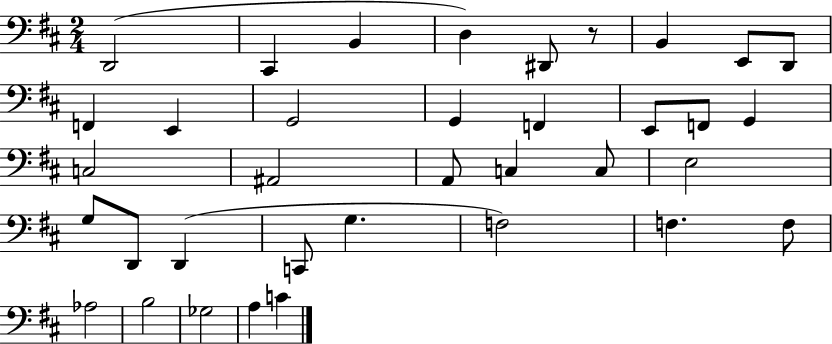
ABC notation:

X:1
T:
M:2/4
L:1/8
K:D clef=bass
(D,,4 | C,,2 B,,2 | D,2) ^D,, z | B,,2 E,, D,, |
=F,,2 E,,2 | G,,4 | G,,2 =F,,2 | E,, =F,, G,,2 |
=C,4 | ^A,,4 | A,, =C,2 =C, | E,4 |
G, D,, (D,,2 | =C,, G,3 | =F,4) | =F,3 =F, |
_A,4 | B,4 | _G,4 | A,2 =C2 |]